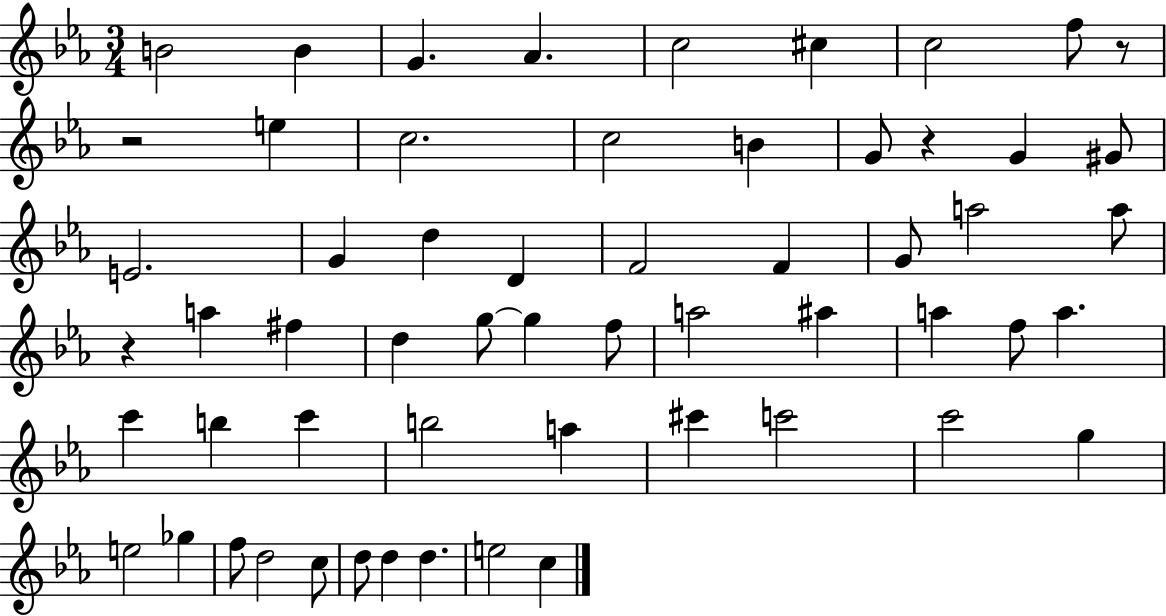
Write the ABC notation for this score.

X:1
T:
M:3/4
L:1/8
K:Eb
=B4 =B2 | G3 A3 | c4 ^c2 | c4 f z |
z4 =e2 | c6 | c4 =B2 | G z2 G2 ^G |
=E6 | G2 d2 D2 | F4 F2 | G =a4 =a |
z2 =a2 ^f2 | d2 g- g2 f | =a4 ^a2 | =a2 f =a3 |
c'2 =b2 c'2 | =b4 =a2 | ^c'2 =c'4 | c'4 g2 |
=e4 _g2 | f d4 c | d d2 d3 | =e4 c2 |]